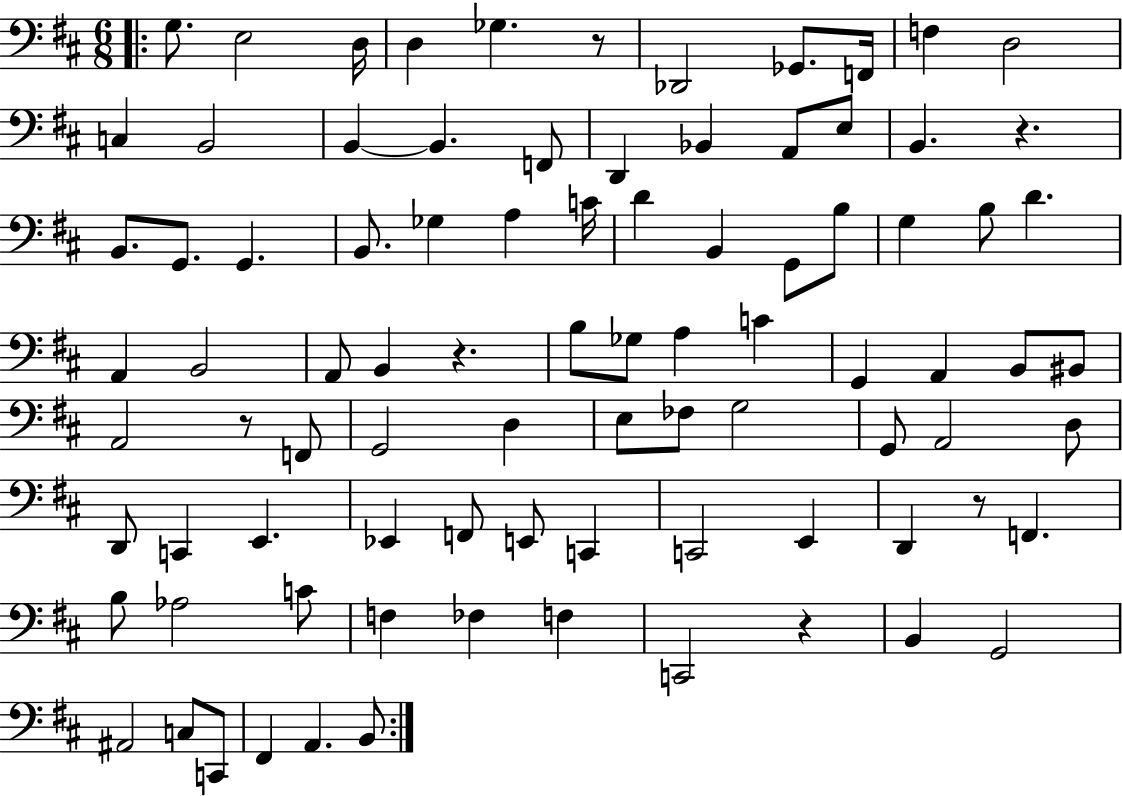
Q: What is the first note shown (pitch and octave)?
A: G3